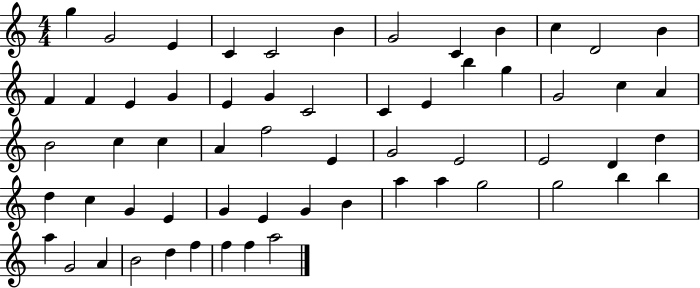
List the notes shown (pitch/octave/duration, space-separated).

G5/q G4/h E4/q C4/q C4/h B4/q G4/h C4/q B4/q C5/q D4/h B4/q F4/q F4/q E4/q G4/q E4/q G4/q C4/h C4/q E4/q B5/q G5/q G4/h C5/q A4/q B4/h C5/q C5/q A4/q F5/h E4/q G4/h E4/h E4/h D4/q D5/q D5/q C5/q G4/q E4/q G4/q E4/q G4/q B4/q A5/q A5/q G5/h G5/h B5/q B5/q A5/q G4/h A4/q B4/h D5/q F5/q F5/q F5/q A5/h